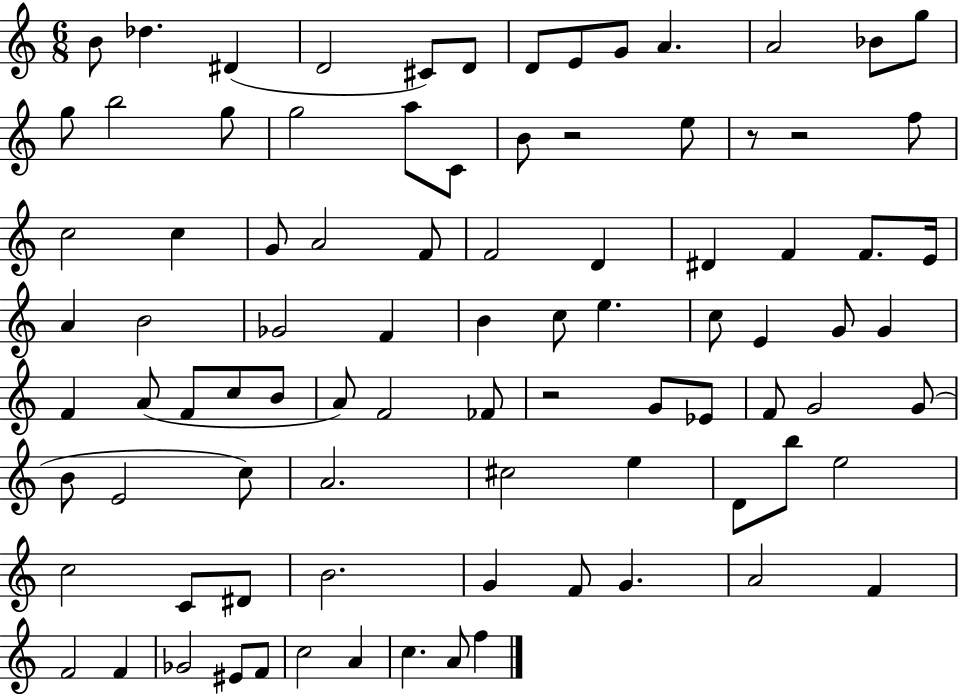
B4/e Db5/q. D#4/q D4/h C#4/e D4/e D4/e E4/e G4/e A4/q. A4/h Bb4/e G5/e G5/e B5/h G5/e G5/h A5/e C4/e B4/e R/h E5/e R/e R/h F5/e C5/h C5/q G4/e A4/h F4/e F4/h D4/q D#4/q F4/q F4/e. E4/s A4/q B4/h Gb4/h F4/q B4/q C5/e E5/q. C5/e E4/q G4/e G4/q F4/q A4/e F4/e C5/e B4/e A4/e F4/h Fb4/e R/h G4/e Eb4/e F4/e G4/h G4/e B4/e E4/h C5/e A4/h. C#5/h E5/q D4/e B5/e E5/h C5/h C4/e D#4/e B4/h. G4/q F4/e G4/q. A4/h F4/q F4/h F4/q Gb4/h E#4/e F4/e C5/h A4/q C5/q. A4/e F5/q